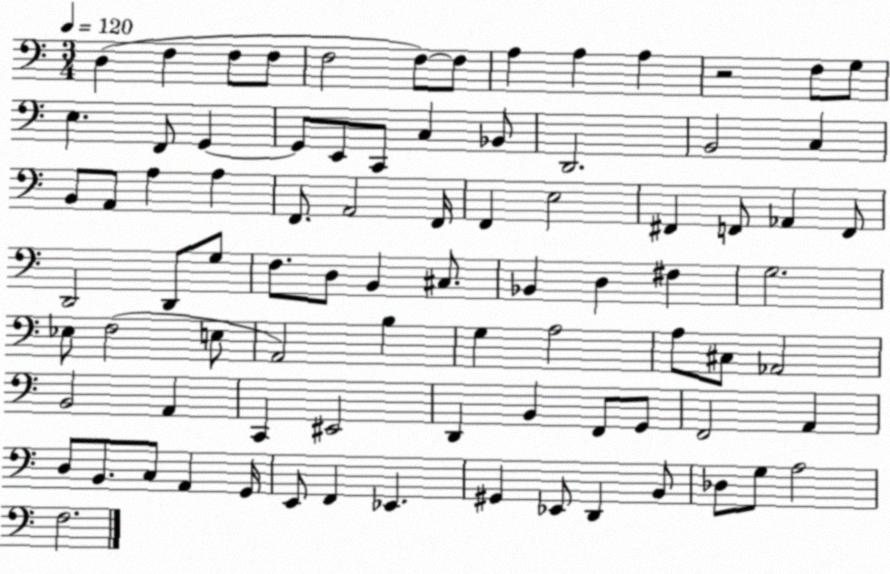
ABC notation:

X:1
T:
M:3/4
L:1/8
Q:1/4=120
K:C clef=bass
(D,2 F,2 F, F, | F,4 F,-) F, | A,2 A,2 A,2 | z4 F, G, |
E,3 F,, G,,2- | G,, E,, C,, C,2 _B,, | D,,6 | B,,4 C,2 |
B,, A,, A,2 A,2 | F,,3/2 A,,4 F,,/2 | F,,2 E,4 | ^F,,2 =F,, _A,,2 =F,, |
D,,4 D,, G, | F,3/2 D, B,,2 ^C,3/2 | _B,,2 D,2 ^F,2 | G,6 |
_E, (F,4 =E, | A,,4) B,2 | G,2 A,4 | A, ^C, _A,,4 |
B,,4 A,,2 | C,,2 ^E,,4 | D,,2 B,,2 F,, G,, | F,,4 A,,2 |
D, B,,3/2 C, A,,2 G,,/2 | E,, F,,2 _E,,3 | ^G,,2 _E,, D,,2 B,, | _D, G, A,4 |
F,6 |]